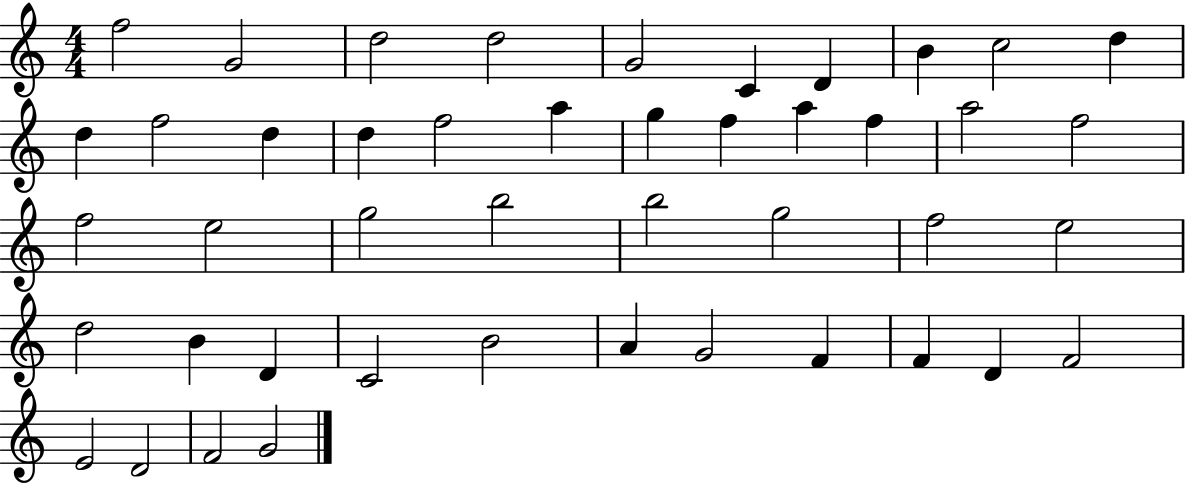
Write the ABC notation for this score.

X:1
T:
M:4/4
L:1/8
K:C
f4 G4 | d4 d4 | G4 C2 D2 | B2 c4 d2 |
d2 f4 d2 | d2 f4 a2 | g2 f2 a2 f2 | a4 f4 |
f4 e4 | g4 b4 | b4 g4 | f4 e4 |
d4 B2 D2 | C4 B4 | A2 G4 F2 | F2 D2 F4 |
E4 D4 | F4 G4 |]